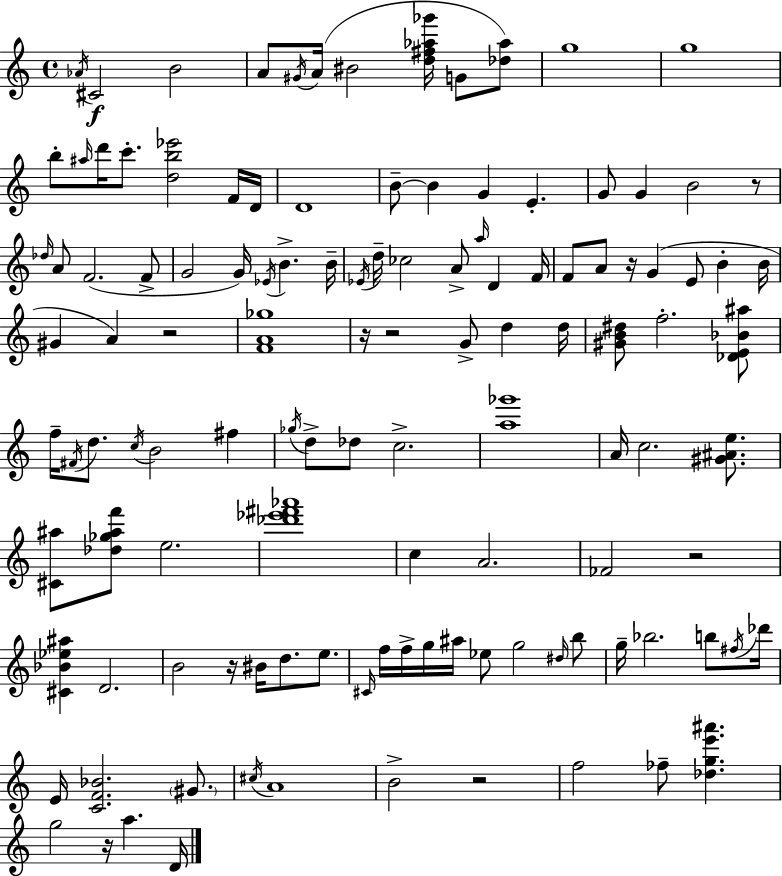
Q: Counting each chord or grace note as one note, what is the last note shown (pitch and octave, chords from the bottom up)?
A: D4